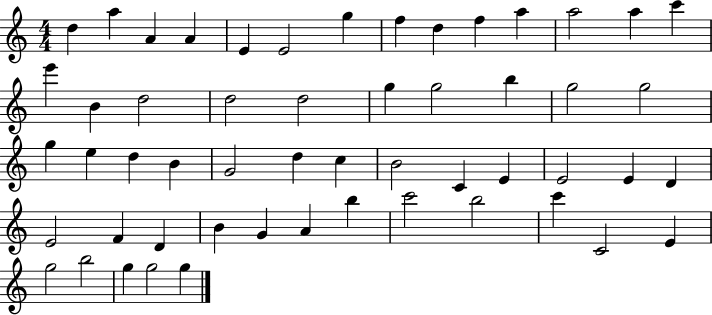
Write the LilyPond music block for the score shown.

{
  \clef treble
  \numericTimeSignature
  \time 4/4
  \key c \major
  d''4 a''4 a'4 a'4 | e'4 e'2 g''4 | f''4 d''4 f''4 a''4 | a''2 a''4 c'''4 | \break e'''4 b'4 d''2 | d''2 d''2 | g''4 g''2 b''4 | g''2 g''2 | \break g''4 e''4 d''4 b'4 | g'2 d''4 c''4 | b'2 c'4 e'4 | e'2 e'4 d'4 | \break e'2 f'4 d'4 | b'4 g'4 a'4 b''4 | c'''2 b''2 | c'''4 c'2 e'4 | \break g''2 b''2 | g''4 g''2 g''4 | \bar "|."
}